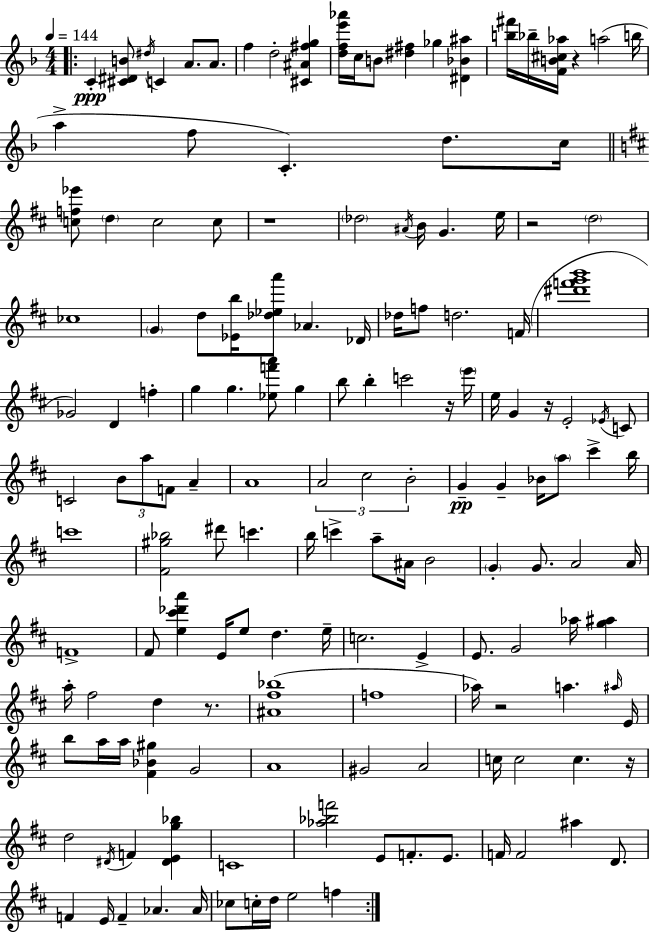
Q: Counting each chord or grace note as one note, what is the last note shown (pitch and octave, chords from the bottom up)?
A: F5